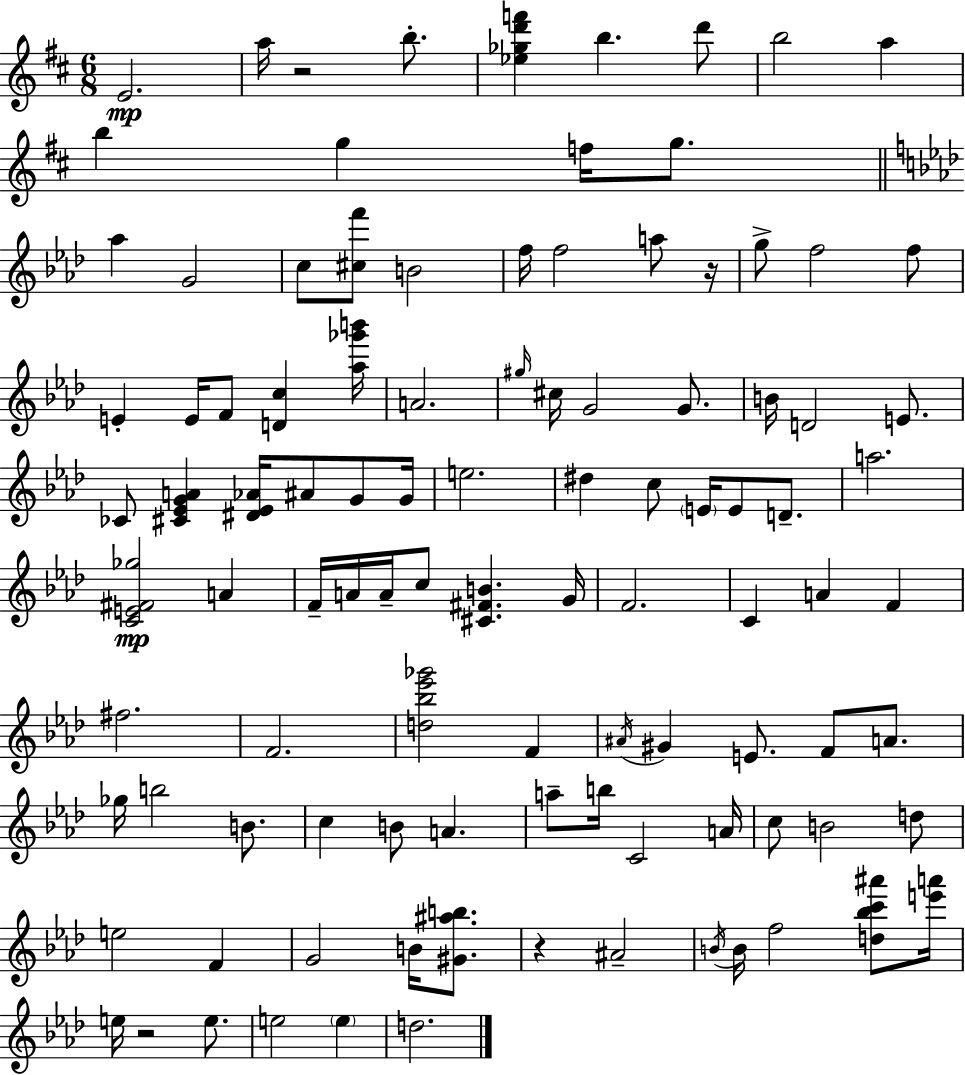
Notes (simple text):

E4/h. A5/s R/h B5/e. [Eb5,Gb5,D6,F6]/q B5/q. D6/e B5/h A5/q B5/q G5/q F5/s G5/e. Ab5/q G4/h C5/e [C#5,F6]/e B4/h F5/s F5/h A5/e R/s G5/e F5/h F5/e E4/q E4/s F4/e [D4,C5]/q [Ab5,Gb6,B6]/s A4/h. {G#5/s} C#5/s G4/h G4/e. B4/s D4/h E4/e. Cb4/e [C#4,Eb4,G4,A4]/q [D#4,Eb4,Ab4]/s A#4/e G4/e G4/s E5/h. D#5/q C5/e E4/s E4/e D4/e. A5/h. [C4,E4,F#4,Gb5]/h A4/q F4/s A4/s A4/s C5/e [C#4,F#4,B4]/q. G4/s F4/h. C4/q A4/q F4/q F#5/h. F4/h. [D5,Bb5,Eb6,Gb6]/h F4/q {A#4/s} G#4/q E4/e. F4/e A4/e. Gb5/s B5/h B4/e. C5/q B4/e A4/q. A5/e B5/s C4/h A4/s C5/e B4/h D5/e E5/h F4/q G4/h B4/s [G#4,A#5,B5]/e. R/q A#4/h {B4/s} B4/s F5/h [D5,Bb5,C6,A#6]/e [E6,A6]/s E5/s R/h E5/e. E5/h E5/q D5/h.